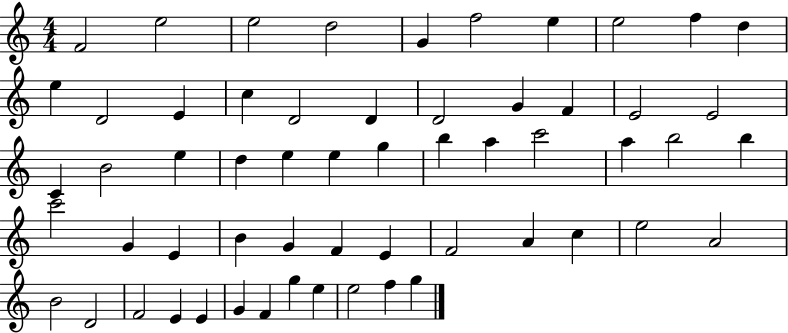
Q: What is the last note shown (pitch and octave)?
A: G5